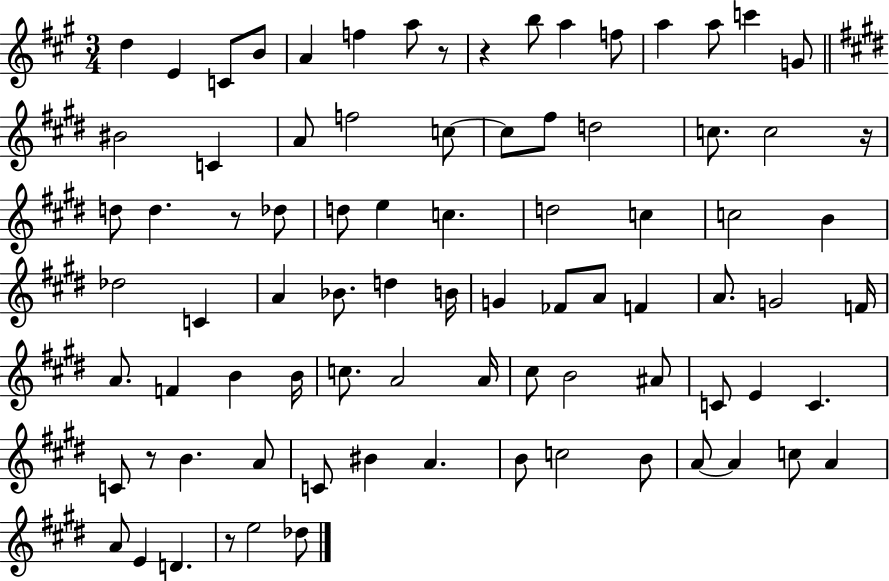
X:1
T:
M:3/4
L:1/8
K:A
d2 E2 =C B | A2 =f2 a z | z2 b a2 =f | a2 a =c'2 =G ||
K:E
^B4 =C2 | A =f4 =c- | =c f =d4 | =c3/2 =c4 z/2 |
=d =d3 z _d | =d e2 =c3 | =d4 =c2 | =c4 B2 |
_d4 =C2 | A2 _B3/2 =d2 =B/2 | =G2 _F A =F2 | A3/2 =G4 =F/2 |
A3/2 =F2 B2 B/2 | =c3/2 A4 A/2 | c B4 ^A | =C E2 =C3 |
=C z B3 A | =C ^B2 A3 | B =c4 B | A- A2 =c A2 |
A E2 =D3 | z e4 _d |]